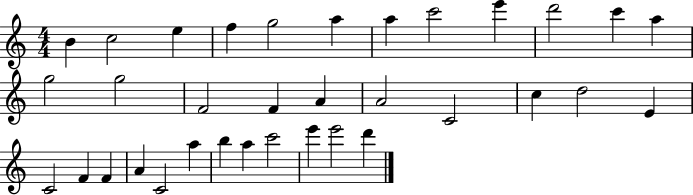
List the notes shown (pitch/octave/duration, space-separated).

B4/q C5/h E5/q F5/q G5/h A5/q A5/q C6/h E6/q D6/h C6/q A5/q G5/h G5/h F4/h F4/q A4/q A4/h C4/h C5/q D5/h E4/q C4/h F4/q F4/q A4/q C4/h A5/q B5/q A5/q C6/h E6/q E6/h D6/q